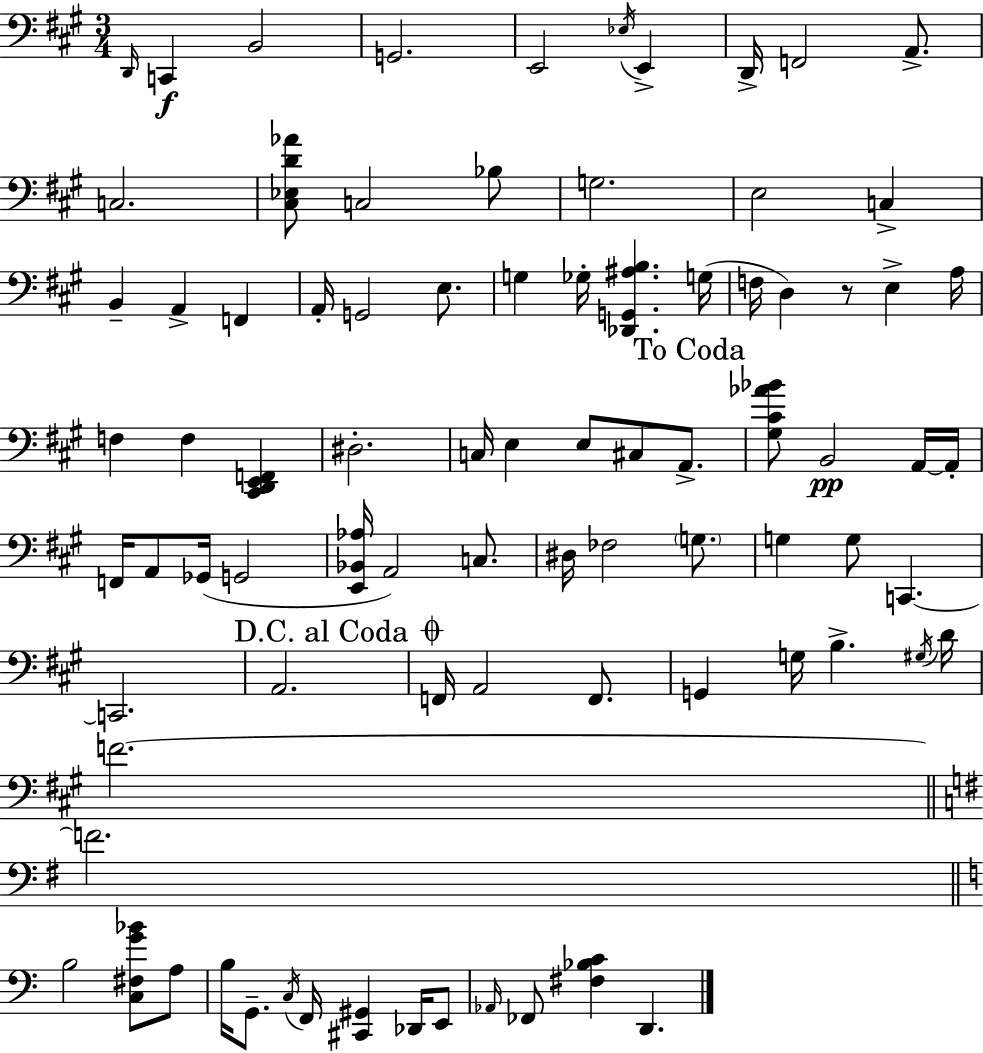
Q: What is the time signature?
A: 3/4